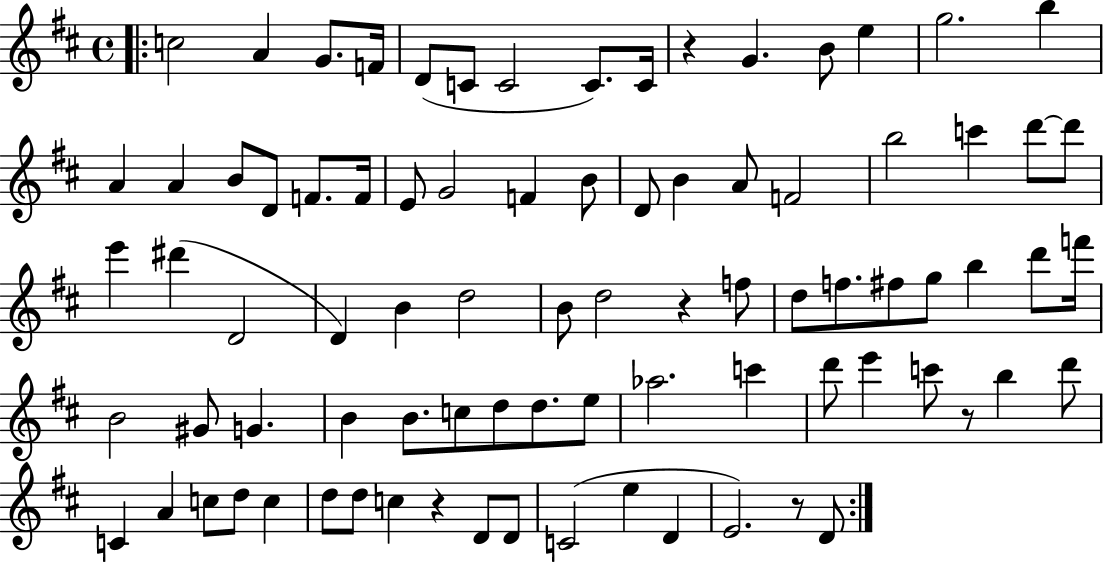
X:1
T:
M:C
L:1/8
K:D
|: =c4 A2 G3/2 =F/2 | (D =C =C4 =C3/2) =C/2 | z2 G3 B e2 | g6 b2 |
A2 A2 B D =F3/2 =F/2 | E G4 =F2 B | D B2 A =F4 | b4 =c'2 d'- d' |
e'2 (^d'2 =D4 | D2) B2 d4 | B d4 z2 =f | d =f3/2 ^f g b2 d' =f'/2 |
B4 ^G =G3 | B2 B3/2 =c d d3/2 e | _a6 =c'2 | d' e'2 =c' z b2 d' |
=C2 A2 =c d =c2 | d d =c2 z2 D D | (=C4 e2 D2 | E6) z D :|